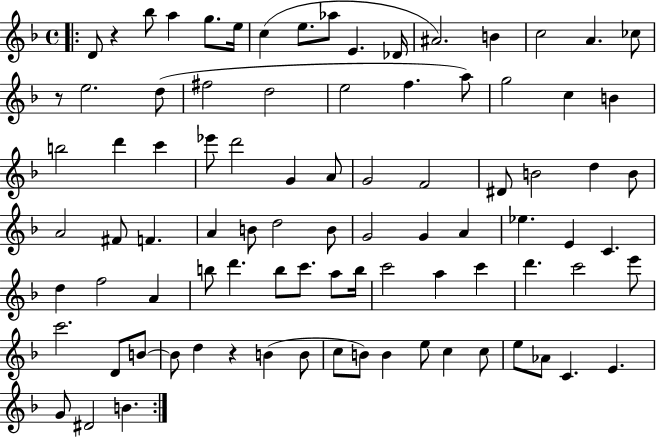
X:1
T:
M:C
L:1/8
K:F
|: D z2 b a2 g3/2 e/2 | (c2 e3/2 _a E3 _D/2 | ^A6) =B2 | c4 A3 _c |
z e6 (d | ^f4 d4 | e4 f3 a) | g4 c2 =B2 |
=b4 d'2 c'2 | _e' d'4 G2 A | G4 F4 | ^D =B4 =d2 =B |
A4 ^F =F3 | A2 =B d4 =B | G4 G2 A2 | _e3 =E2 C3 |
d2 f4 A2 | =b d'3 =b c'3/2 a =b/2 | c'4 a2 c'2 | d'3 c'4 e' |
c'6 D =B- | =B d2 z2 (=B2 =B | c =B) =B2 e c2 c | e _A C3 E3 |
G ^D4 =B3 :|